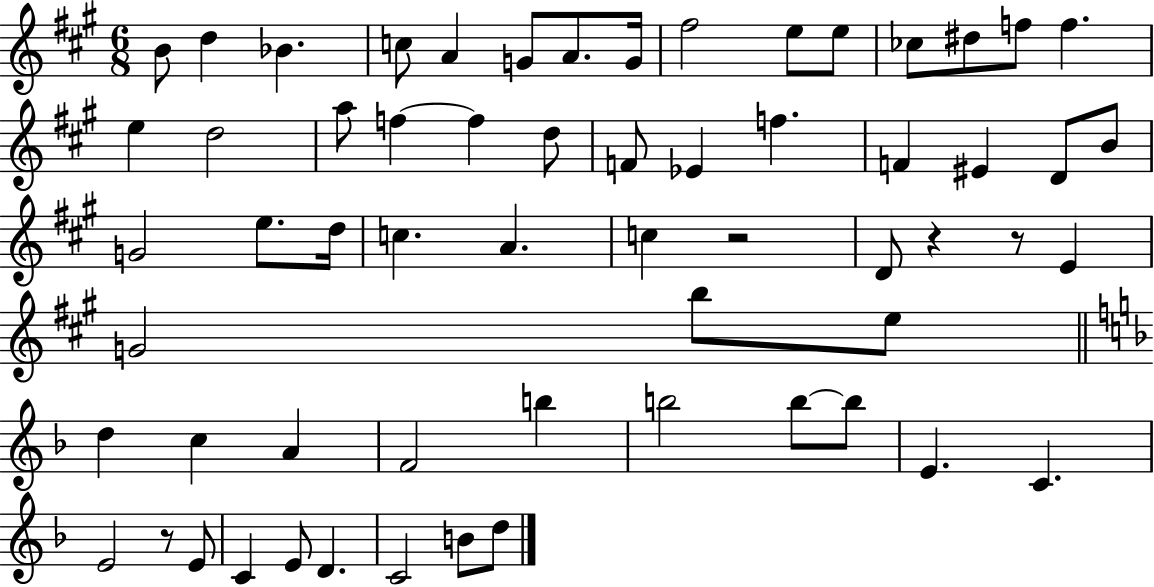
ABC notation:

X:1
T:
M:6/8
L:1/8
K:A
B d2 _B3 | =c A2 =G A3/2 =G/2 | f4 e e | _c ^d =f =f3 |
e2 d4 | a =f2- =f2 d | =F _E2 =f3 | =F2 ^E2 D B |
=G4 e3/2 d/2 | =c3 A3 | =c2 z4 | D z2 z E2 |
=G4 b e ||
K:F
d2 c2 A2 | F4 =b2 | =b4 =b- =b | E3 C3 |
E4 z E | C2 E D3 | C4 =B d |]